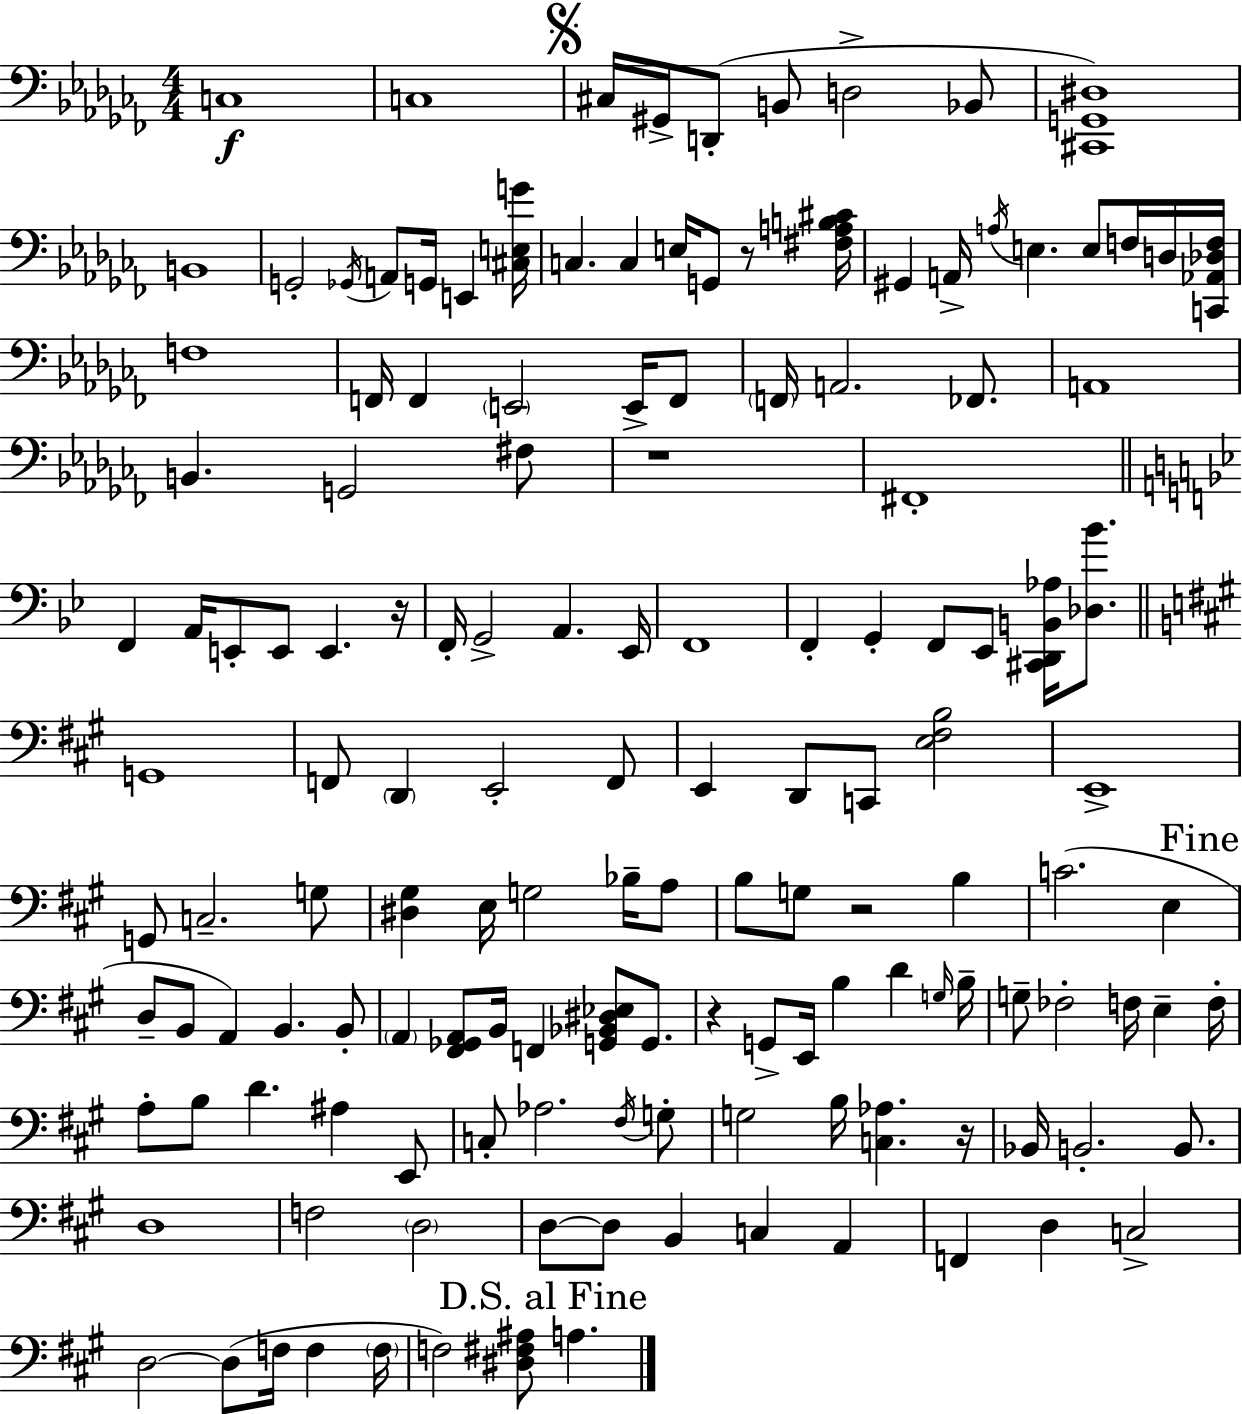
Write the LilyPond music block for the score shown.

{
  \clef bass
  \numericTimeSignature
  \time 4/4
  \key aes \minor
  c1\f | c1 | \mark \markup { \musicglyph "scripts.segno" } cis16 gis,16-> d,8-.( b,8 d2-> bes,8 | <cis, g, dis>1) | \break b,1 | g,2-. \acciaccatura { ges,16 } a,8 g,16 e,4 <cis e g'>16 | c4. c4 e16 g,8 r8 <fis a b cis'>16 | gis,4 a,16-> \acciaccatura { a16 } e4. e8 f16 d16 <c, aes, des f>16 | \break f1 | f,16 f,4 \parenthesize e,2 e,16-> f,8 | \parenthesize f,16 a,2. fes,8. | a,1 | \break b,4. g,2 fis8 | r1 | fis,1-. | \bar "||" \break \key bes \major f,4 a,16 e,8-. e,8 e,4. r16 | f,16-. g,2-> a,4. ees,16 | f,1 | f,4-. g,4-. f,8 ees,8 <cis, d, b, aes>16 <des bes'>8. | \break \bar "||" \break \key a \major g,1 | f,8 \parenthesize d,4 e,2-. f,8 | e,4 d,8 c,8 <e fis b>2 | e,1-> | \break g,8 c2.-- g8 | <dis gis>4 e16 g2 bes16-- a8 | b8 g8 r2 b4 | c'2.( e4 | \break \once \override Score.RehearsalMark.break-visibility = #begin-of-line-invisible \once \override Score.RehearsalMark.self-alignment-X = #RIGHT \mark "Fine" d8-- b,8 a,4) b,4. b,8-. | \parenthesize a,4 <fis, ges, a,>8 b,16 f,4 <g, bes, dis ees>8 g,8. | r4 g,8-> e,16 b4 d'4 \grace { g16 } b16-- | g8-- fes2-. f16 e4-- f16-. | \break a8-. b8 d'4. ais4 e,8 | c8-. aes2. \acciaccatura { fis16 } g8-. | g2 b16 <c aes>4. r16 | bes,16 b,2.-. b,8. | \break d1 | f2 \parenthesize d2 | d8~ d8 b,4 c4 a,4 | f,4 d4 c2-> | \break d2~ d8( f16 f4 \parenthesize f16 | f2) <dis fis ais>8 a4. | \once \override Score.RehearsalMark.break-visibility = #begin-of-line-invisible \once \override Score.RehearsalMark.self-alignment-X = #RIGHT \mark "D.S. al Fine" \bar "|."
}